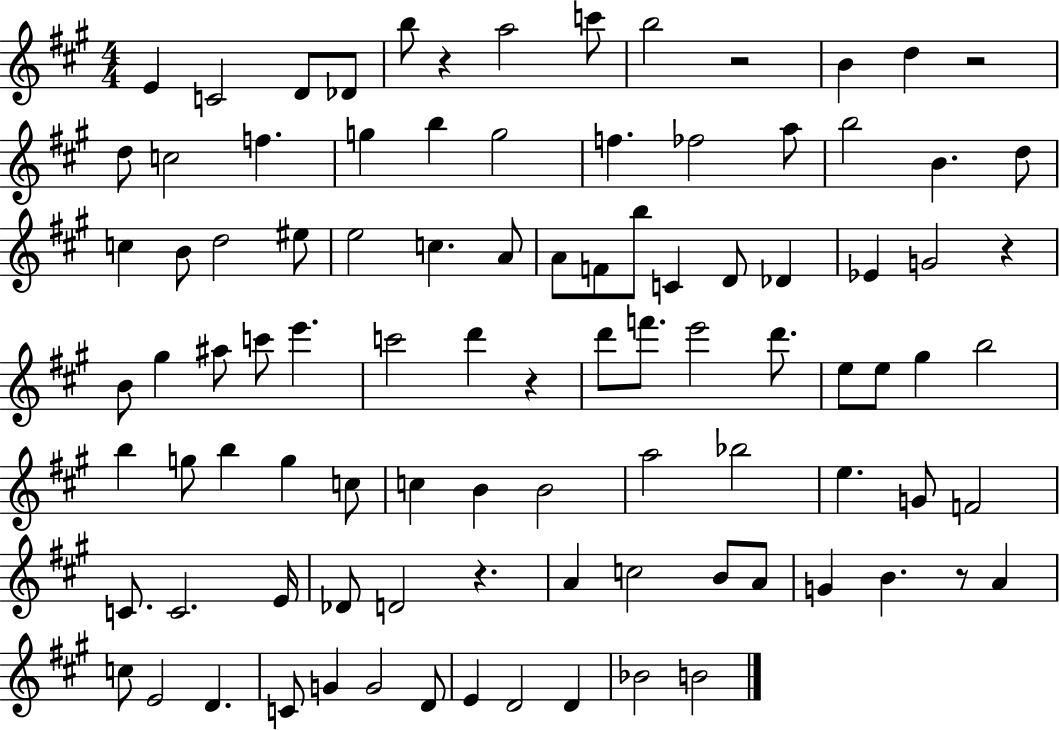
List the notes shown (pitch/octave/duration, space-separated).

E4/q C4/h D4/e Db4/e B5/e R/q A5/h C6/e B5/h R/h B4/q D5/q R/h D5/e C5/h F5/q. G5/q B5/q G5/h F5/q. Fb5/h A5/e B5/h B4/q. D5/e C5/q B4/e D5/h E#5/e E5/h C5/q. A4/e A4/e F4/e B5/e C4/q D4/e Db4/q Eb4/q G4/h R/q B4/e G#5/q A#5/e C6/e E6/q. C6/h D6/q R/q D6/e F6/e. E6/h D6/e. E5/e E5/e G#5/q B5/h B5/q G5/e B5/q G5/q C5/e C5/q B4/q B4/h A5/h Bb5/h E5/q. G4/e F4/h C4/e. C4/h. E4/s Db4/e D4/h R/q. A4/q C5/h B4/e A4/e G4/q B4/q. R/e A4/q C5/e E4/h D4/q. C4/e G4/q G4/h D4/e E4/q D4/h D4/q Bb4/h B4/h